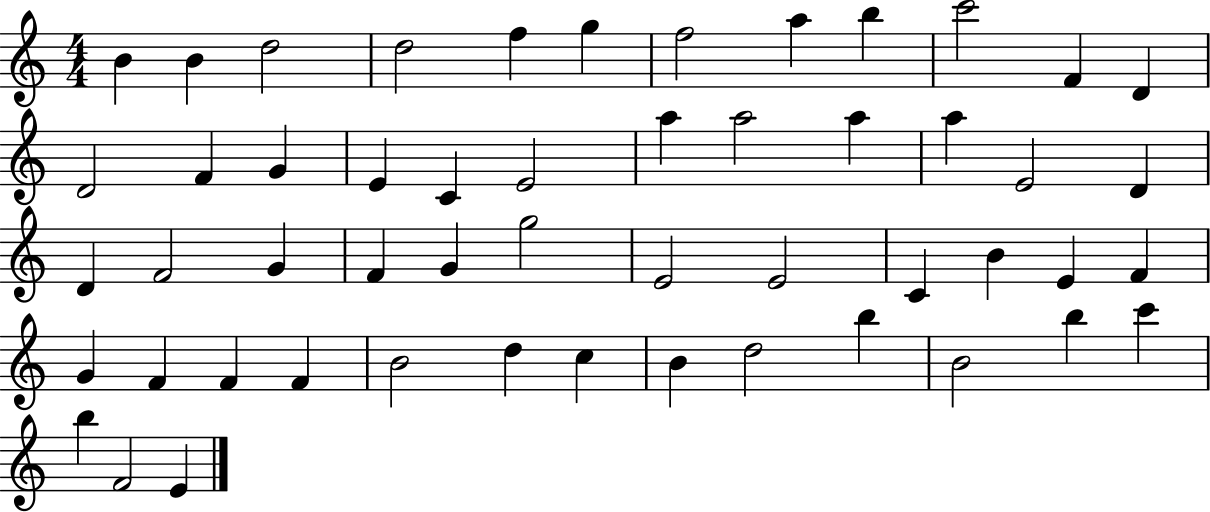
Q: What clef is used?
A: treble